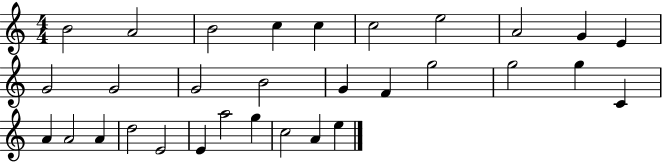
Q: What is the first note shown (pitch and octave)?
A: B4